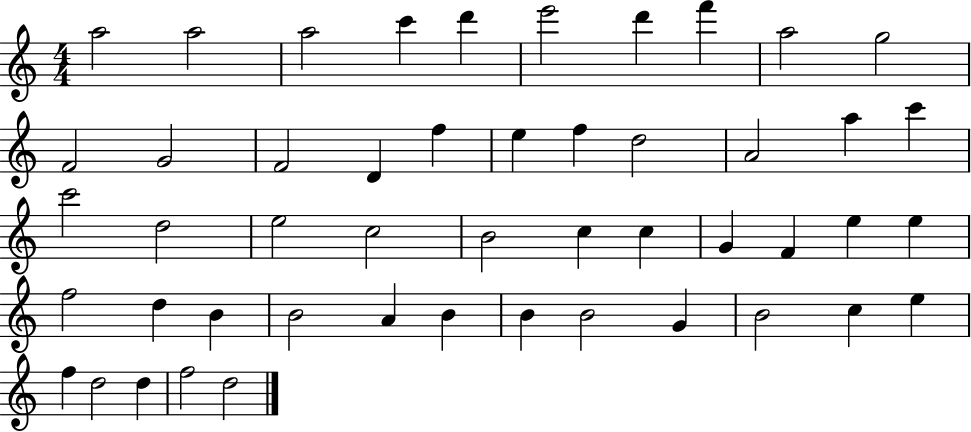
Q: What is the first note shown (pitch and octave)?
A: A5